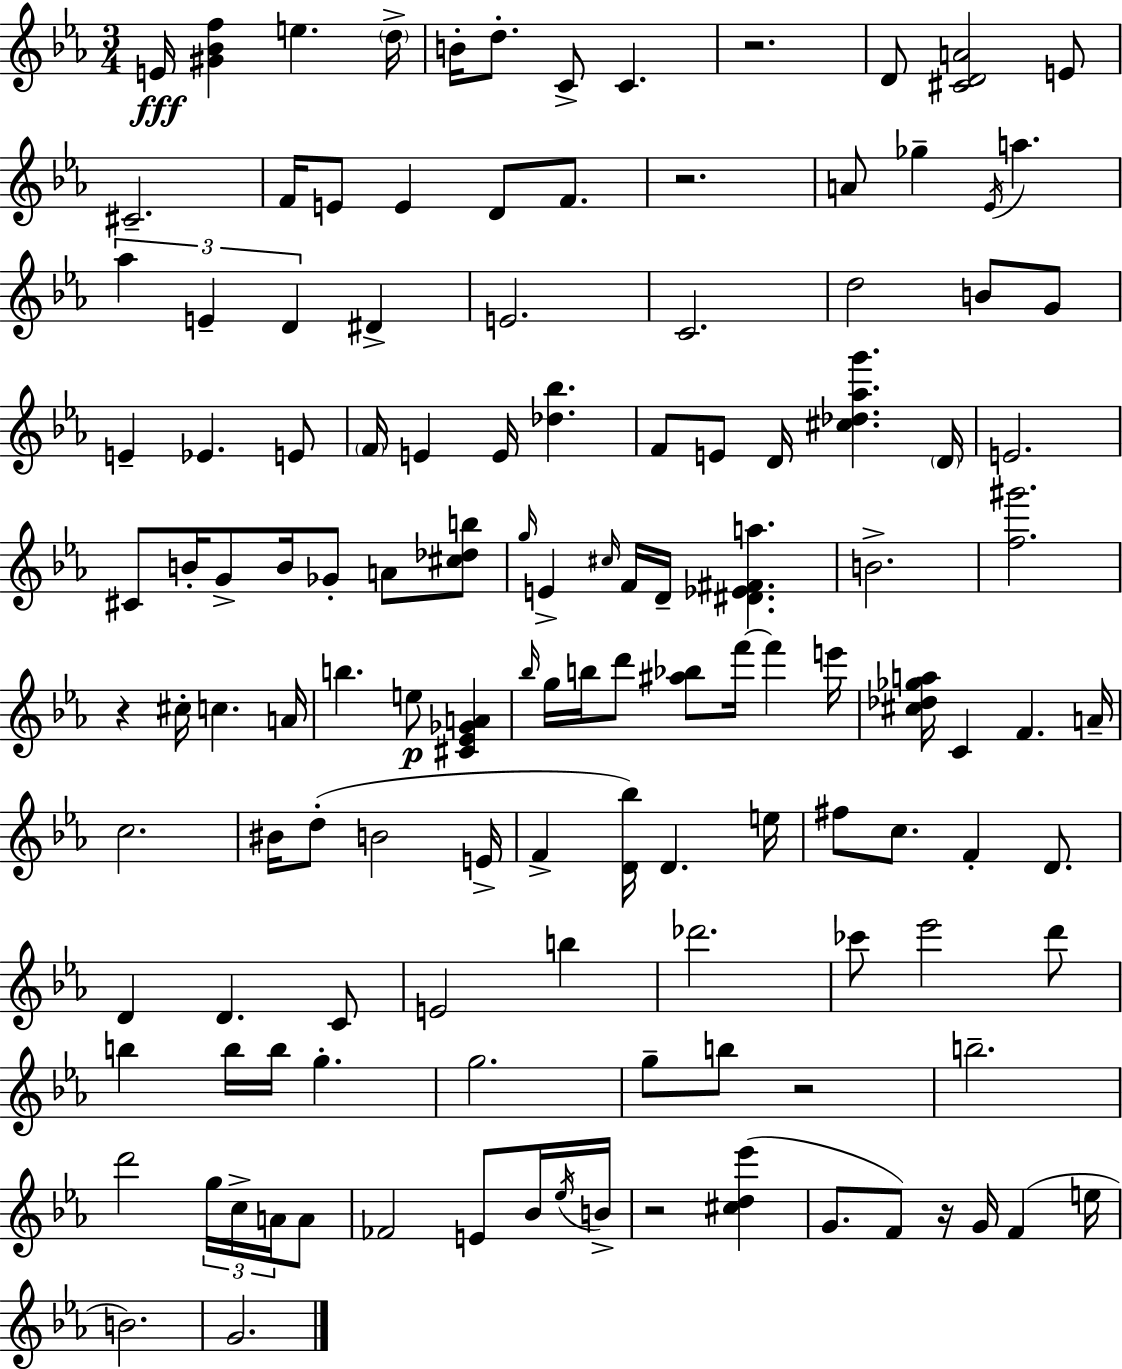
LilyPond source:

{
  \clef treble
  \numericTimeSignature
  \time 3/4
  \key c \minor
  e'16\fff <gis' bes' f''>4 e''4. \parenthesize d''16-> | b'16-. d''8.-. c'8-> c'4. | r2. | d'8 <cis' d' a'>2 e'8 | \break cis'2.-- | f'16 e'8 e'4 d'8 f'8. | r2. | a'8 ges''4-- \acciaccatura { ees'16 } a''4. | \break \tuplet 3/2 { aes''4 e'4-- d'4 } dis'4-> | e'2. | c'2. | d''2 b'8 g'8 | \break e'4-- ees'4. e'8 | \parenthesize f'16 e'4 e'16 <des'' bes''>4. | f'8 e'8 d'16 <cis'' des'' aes'' g'''>4. \parenthesize d'16 | e'2. | \break cis'8 b'16-. g'8-> b'16 ges'8-. a'8 <cis'' des'' b''>8 | \grace { g''16 } e'4-> \grace { cis''16 } f'16 d'16-- <dis' ees' fis' a''>4. | b'2.-> | <f'' gis'''>2. | \break r4 cis''16-. c''4. a'16 | b''4. e''8\p <cis' ees' ges' a'>4 | \grace { bes''16 } g''16 b''16 d'''8 <ais'' bes''>8 f'''16~ f'''4 e'''16 | <cis'' des'' ges'' a''>16 c'4 f'4. a'16-- | \break c''2. | bis'16 d''8-.( b'2 e'16-> | f'4-> <d' bes''>16) d'4. e''16 | fis''8 c''8. f'4-. d'8. | \break d'4 d'4. c'8 | e'2 b''4 | des'''2. | ces'''8 ees'''2 d'''8 | \break b''4 b''16 b''16 g''4.-. | g''2. | g''8-- b''8 r2 | b''2.-- | \break d'''2 \tuplet 3/2 { g''16 c''16-> a'16 } a'8 | fes'2 e'8 bes'16 \acciaccatura { ees''16 } b'16-> | r2 <cis'' d'' ees'''>4( | g'8. f'8) r16 g'16 f'4( e''16 | \break b'2.) | g'2. | \bar "|."
}